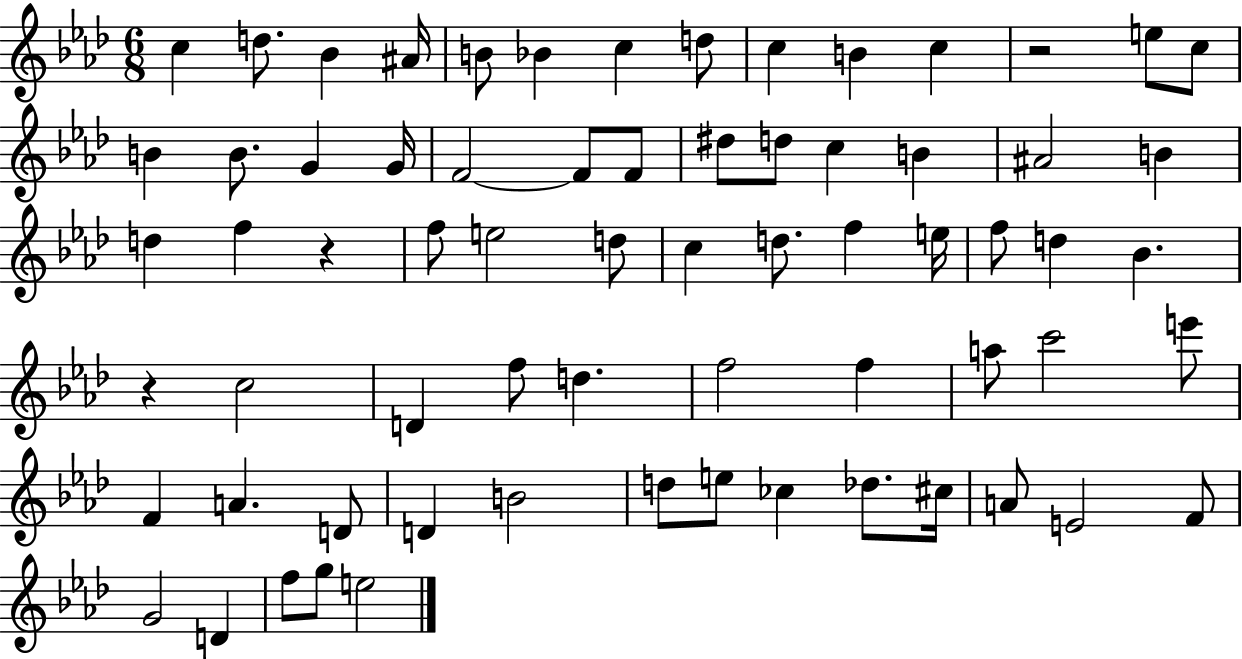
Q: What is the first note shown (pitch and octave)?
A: C5